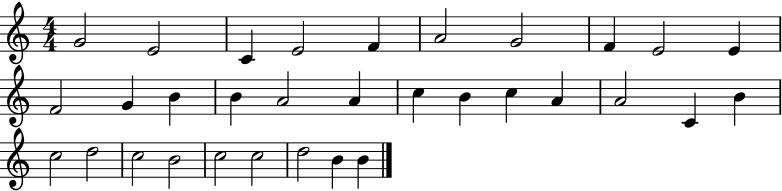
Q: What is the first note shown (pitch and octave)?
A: G4